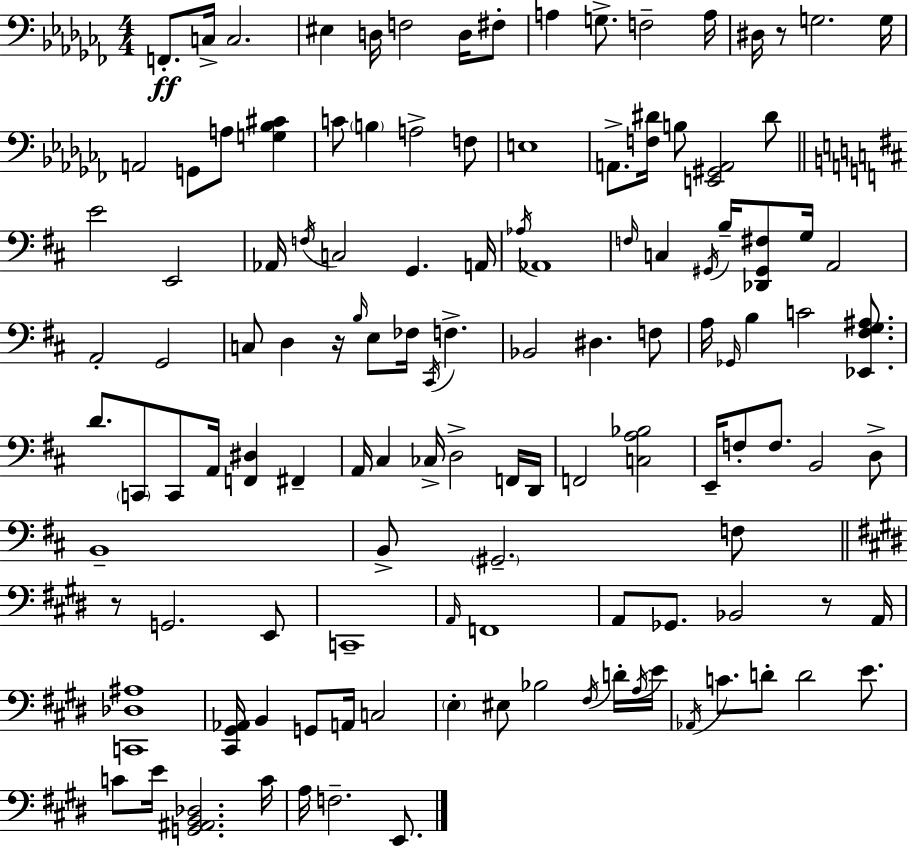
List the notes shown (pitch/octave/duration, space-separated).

F2/e. C3/s C3/h. E#3/q D3/s F3/h D3/s F#3/e A3/q G3/e. F3/h A3/s D#3/s R/e G3/h. G3/s A2/h G2/e A3/e [G3,Bb3,C#4]/q C4/e B3/q A3/h F3/e E3/w A2/e. [F3,D#4]/s B3/e [E2,G#2,A2]/h D#4/e E4/h E2/h Ab2/s {F3/s} C3/h G2/q. A2/s {Ab3/s} Ab2/w {F3/s} C3/q {G#2/s} B3/s [Db2,G#2,F#3]/e G3/s A2/h A2/h G2/h C3/e D3/q R/s {B3/s} E3/e Fb3/s {C#2/s} F3/q. Bb2/h D#3/q. F3/e A3/s {Gb2/s} B3/q C4/h [Eb2,F#3,G3,A#3]/e. D4/e. C2/e C2/e A2/s [F2,D#3]/q F#2/q A2/s C#3/q Cb3/s D3/h F2/s D2/s F2/h [C3,A3,Bb3]/h E2/s F3/e F3/e. B2/h D3/e B2/w B2/e G#2/h. F3/e R/e G2/h. E2/e C2/w {A2/s} F2/w A2/e Gb2/e. Bb2/h R/e A2/s [C2,Db3,A#3]/w [C#2,G#2,Ab2]/s B2/q G2/e A2/s C3/h E3/q E#3/e Bb3/h {F#3/s} D4/s {A3/s} E4/s {Ab2/s} C4/e. D4/e D4/h E4/e. C4/e E4/s [G2,A#2,B2,Db3]/h. C4/s A3/s F3/h. E2/e.